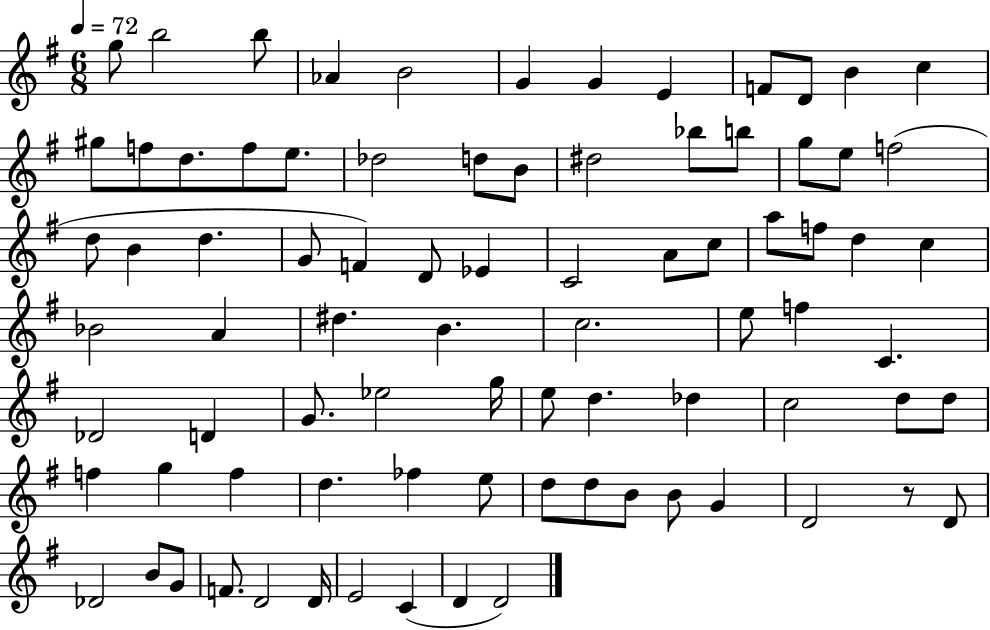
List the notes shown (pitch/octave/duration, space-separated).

G5/e B5/h B5/e Ab4/q B4/h G4/q G4/q E4/q F4/e D4/e B4/q C5/q G#5/e F5/e D5/e. F5/e E5/e. Db5/h D5/e B4/e D#5/h Bb5/e B5/e G5/e E5/e F5/h D5/e B4/q D5/q. G4/e F4/q D4/e Eb4/q C4/h A4/e C5/e A5/e F5/e D5/q C5/q Bb4/h A4/q D#5/q. B4/q. C5/h. E5/e F5/q C4/q. Db4/h D4/q G4/e. Eb5/h G5/s E5/e D5/q. Db5/q C5/h D5/e D5/e F5/q G5/q F5/q D5/q. Fb5/q E5/e D5/e D5/e B4/e B4/e G4/q D4/h R/e D4/e Db4/h B4/e G4/e F4/e. D4/h D4/s E4/h C4/q D4/q D4/h